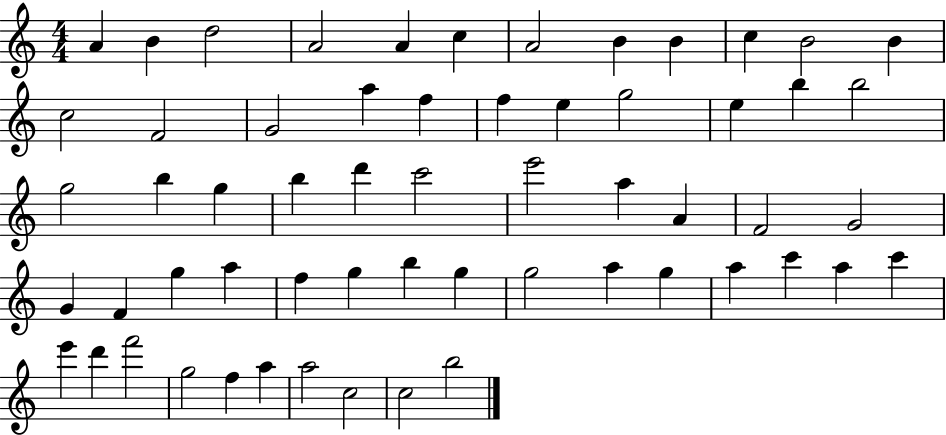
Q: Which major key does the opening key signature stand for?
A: C major